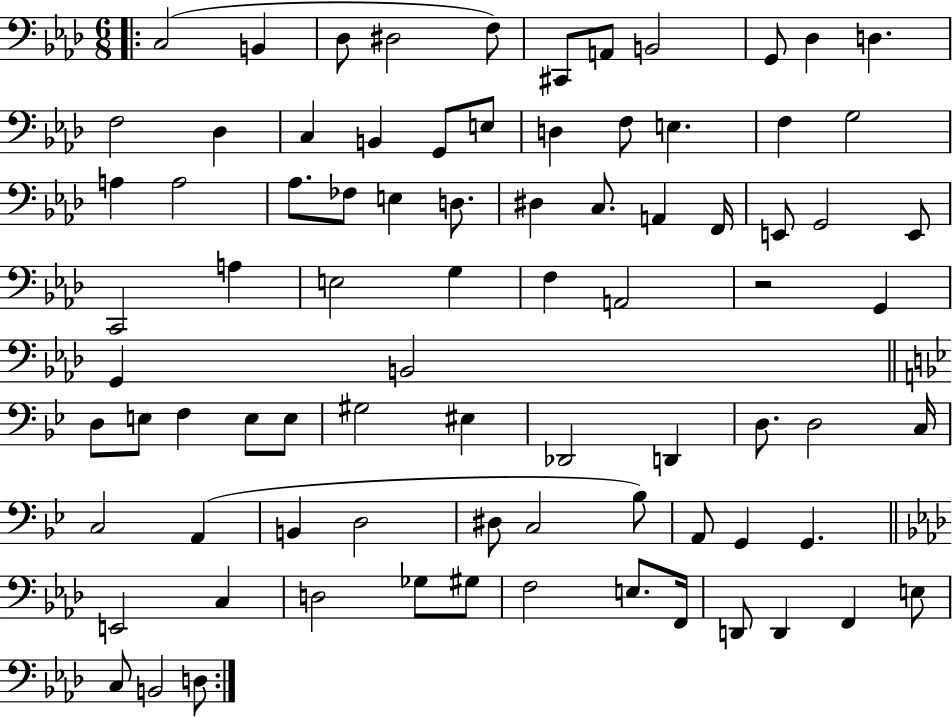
X:1
T:
M:6/8
L:1/8
K:Ab clef=bass
|: (C,4 =B,,2 | D, ^D,4 F,) | ^C,, =A,, =B,,4 | G,, D,2 =D,3 |
F,4 D,2 | C,2 =B,,2 G,, =E, | =D,2 F, =E,3 | F,2 G,4 |
=A,2 =A,4 | A,3/2 _F, =E,2 =D,3/2 | ^D,2 C,3/2 =A,,2 F,,/2 | =E,, G,,4 =E,, |
C,,4 =A,2 | =E,4 G,2 | F,2 =A,,4 | z4 G,,2 |
G,,2 =B,,4 ||
K:Gm clef=bass
D, =E, F,2 =E, =E, | ^G,4 ^E,2 | _D,,4 =D,,2 | D,3/2 D,4 C,/2 |
C,4 (A,,2 | =B,,2 D,4 | ^D, C,4 B,) | A,, G,,2 G,,3 ||
K:Ab clef=bass
=E,,4 C,2 | =D,4 _G, ^G, | F,4 =E,3/2 F,,/2 | =D,, =D,,2 F,,2 =E, |
C, =B,,4 =D, :|